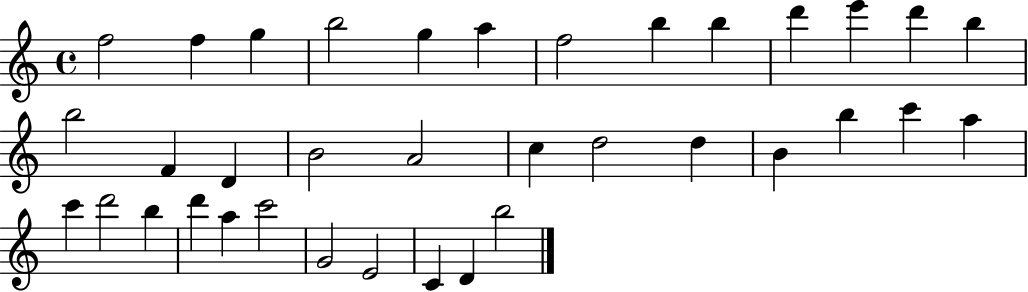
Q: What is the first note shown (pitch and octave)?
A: F5